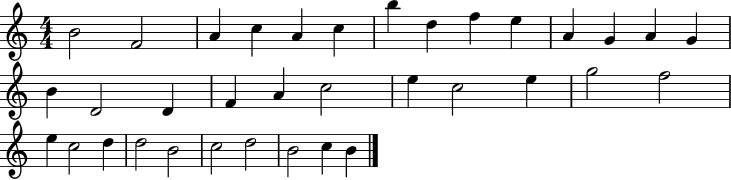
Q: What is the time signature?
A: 4/4